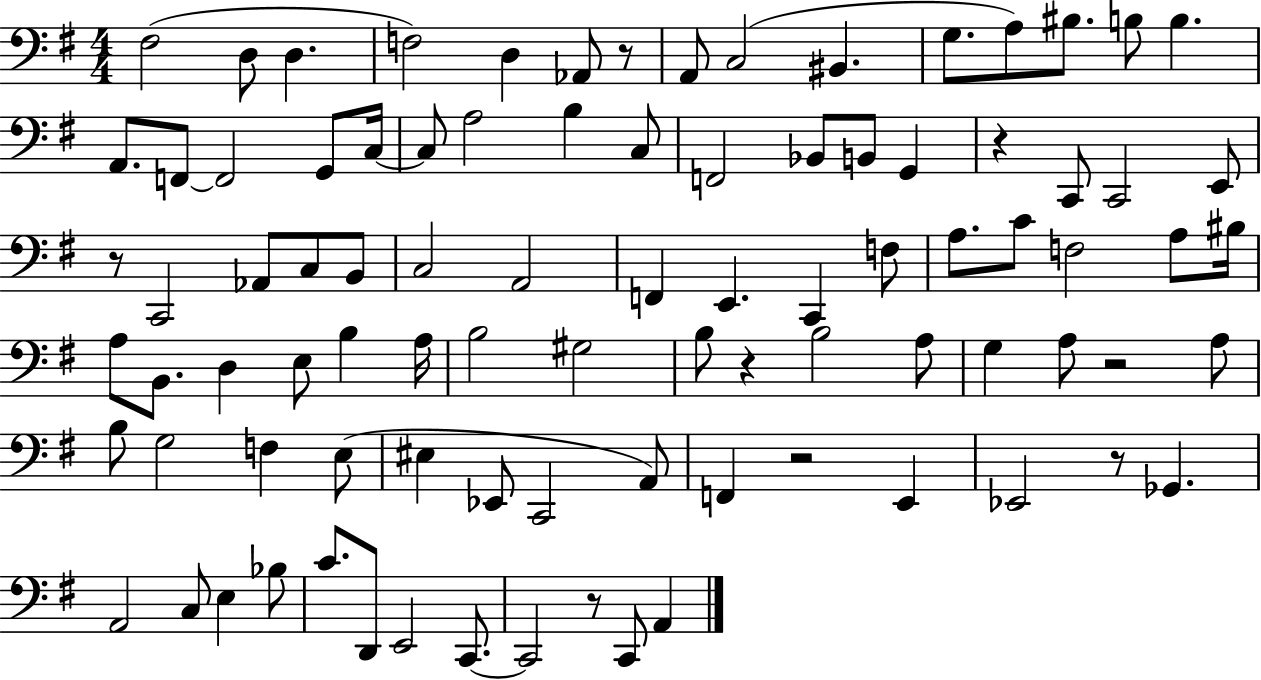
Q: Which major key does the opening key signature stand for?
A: G major